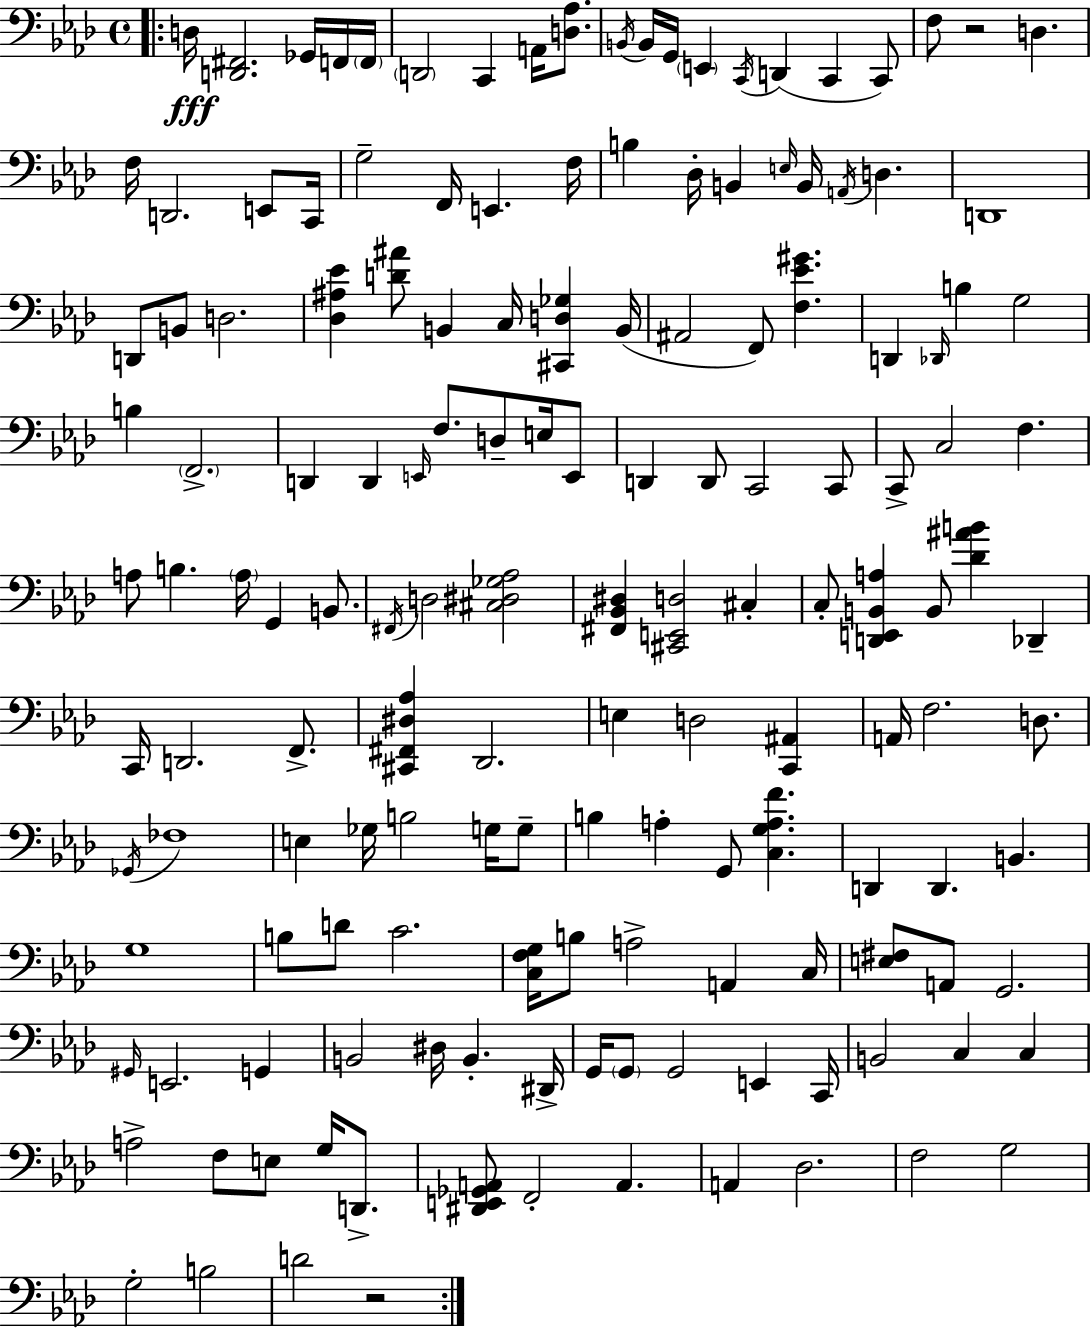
D3/s [D2,F#2]/h. Gb2/s F2/s F2/s D2/h C2/q A2/s [D3,Ab3]/e. {B2/s} B2/s G2/s E2/q {C2/s} D2/q C2/q C2/e F3/e R/h D3/q. F3/s D2/h. E2/e C2/s G3/h F2/s E2/q. F3/s B3/q Db3/s B2/q {E3/s} B2/s {A2/s} D3/q. D2/w D2/e B2/e D3/h. [Db3,A#3,Eb4]/q [D4,A#4]/e B2/q C3/s [C#2,D3,Gb3]/q B2/s A#2/h F2/e [F3,Eb4,G#4]/q. D2/q {Db2/s} B3/q G3/h B3/q F2/h. D2/q D2/q {E2/s} F3/e. D3/e E3/s E2/e D2/q D2/e C2/h C2/e C2/e C3/h F3/q. A3/e B3/q. A3/s G2/q B2/e. {F#2/s} D3/h [C#3,D#3,Gb3,Ab3]/h [F#2,Bb2,D#3]/q [C#2,E2,D3]/h C#3/q C3/e [D2,E2,B2,A3]/q B2/e [Db4,A#4,B4]/q Db2/q C2/s D2/h. F2/e. [C#2,F#2,D#3,Ab3]/q Db2/h. E3/q D3/h [C2,A#2]/q A2/s F3/h. D3/e. {Gb2/s} Fb3/w E3/q Gb3/s B3/h G3/s G3/e B3/q A3/q G2/e [C3,G3,A3,F4]/q. D2/q D2/q. B2/q. G3/w B3/e D4/e C4/h. [C3,F3,G3]/s B3/e A3/h A2/q C3/s [E3,F#3]/e A2/e G2/h. {G#2/s} E2/h. G2/q B2/h D#3/s B2/q. D#2/s G2/s G2/e G2/h E2/q C2/s B2/h C3/q C3/q A3/h F3/e E3/e G3/s D2/e. [D#2,E2,Gb2,A2]/e F2/h A2/q. A2/q Db3/h. F3/h G3/h G3/h B3/h D4/h R/h